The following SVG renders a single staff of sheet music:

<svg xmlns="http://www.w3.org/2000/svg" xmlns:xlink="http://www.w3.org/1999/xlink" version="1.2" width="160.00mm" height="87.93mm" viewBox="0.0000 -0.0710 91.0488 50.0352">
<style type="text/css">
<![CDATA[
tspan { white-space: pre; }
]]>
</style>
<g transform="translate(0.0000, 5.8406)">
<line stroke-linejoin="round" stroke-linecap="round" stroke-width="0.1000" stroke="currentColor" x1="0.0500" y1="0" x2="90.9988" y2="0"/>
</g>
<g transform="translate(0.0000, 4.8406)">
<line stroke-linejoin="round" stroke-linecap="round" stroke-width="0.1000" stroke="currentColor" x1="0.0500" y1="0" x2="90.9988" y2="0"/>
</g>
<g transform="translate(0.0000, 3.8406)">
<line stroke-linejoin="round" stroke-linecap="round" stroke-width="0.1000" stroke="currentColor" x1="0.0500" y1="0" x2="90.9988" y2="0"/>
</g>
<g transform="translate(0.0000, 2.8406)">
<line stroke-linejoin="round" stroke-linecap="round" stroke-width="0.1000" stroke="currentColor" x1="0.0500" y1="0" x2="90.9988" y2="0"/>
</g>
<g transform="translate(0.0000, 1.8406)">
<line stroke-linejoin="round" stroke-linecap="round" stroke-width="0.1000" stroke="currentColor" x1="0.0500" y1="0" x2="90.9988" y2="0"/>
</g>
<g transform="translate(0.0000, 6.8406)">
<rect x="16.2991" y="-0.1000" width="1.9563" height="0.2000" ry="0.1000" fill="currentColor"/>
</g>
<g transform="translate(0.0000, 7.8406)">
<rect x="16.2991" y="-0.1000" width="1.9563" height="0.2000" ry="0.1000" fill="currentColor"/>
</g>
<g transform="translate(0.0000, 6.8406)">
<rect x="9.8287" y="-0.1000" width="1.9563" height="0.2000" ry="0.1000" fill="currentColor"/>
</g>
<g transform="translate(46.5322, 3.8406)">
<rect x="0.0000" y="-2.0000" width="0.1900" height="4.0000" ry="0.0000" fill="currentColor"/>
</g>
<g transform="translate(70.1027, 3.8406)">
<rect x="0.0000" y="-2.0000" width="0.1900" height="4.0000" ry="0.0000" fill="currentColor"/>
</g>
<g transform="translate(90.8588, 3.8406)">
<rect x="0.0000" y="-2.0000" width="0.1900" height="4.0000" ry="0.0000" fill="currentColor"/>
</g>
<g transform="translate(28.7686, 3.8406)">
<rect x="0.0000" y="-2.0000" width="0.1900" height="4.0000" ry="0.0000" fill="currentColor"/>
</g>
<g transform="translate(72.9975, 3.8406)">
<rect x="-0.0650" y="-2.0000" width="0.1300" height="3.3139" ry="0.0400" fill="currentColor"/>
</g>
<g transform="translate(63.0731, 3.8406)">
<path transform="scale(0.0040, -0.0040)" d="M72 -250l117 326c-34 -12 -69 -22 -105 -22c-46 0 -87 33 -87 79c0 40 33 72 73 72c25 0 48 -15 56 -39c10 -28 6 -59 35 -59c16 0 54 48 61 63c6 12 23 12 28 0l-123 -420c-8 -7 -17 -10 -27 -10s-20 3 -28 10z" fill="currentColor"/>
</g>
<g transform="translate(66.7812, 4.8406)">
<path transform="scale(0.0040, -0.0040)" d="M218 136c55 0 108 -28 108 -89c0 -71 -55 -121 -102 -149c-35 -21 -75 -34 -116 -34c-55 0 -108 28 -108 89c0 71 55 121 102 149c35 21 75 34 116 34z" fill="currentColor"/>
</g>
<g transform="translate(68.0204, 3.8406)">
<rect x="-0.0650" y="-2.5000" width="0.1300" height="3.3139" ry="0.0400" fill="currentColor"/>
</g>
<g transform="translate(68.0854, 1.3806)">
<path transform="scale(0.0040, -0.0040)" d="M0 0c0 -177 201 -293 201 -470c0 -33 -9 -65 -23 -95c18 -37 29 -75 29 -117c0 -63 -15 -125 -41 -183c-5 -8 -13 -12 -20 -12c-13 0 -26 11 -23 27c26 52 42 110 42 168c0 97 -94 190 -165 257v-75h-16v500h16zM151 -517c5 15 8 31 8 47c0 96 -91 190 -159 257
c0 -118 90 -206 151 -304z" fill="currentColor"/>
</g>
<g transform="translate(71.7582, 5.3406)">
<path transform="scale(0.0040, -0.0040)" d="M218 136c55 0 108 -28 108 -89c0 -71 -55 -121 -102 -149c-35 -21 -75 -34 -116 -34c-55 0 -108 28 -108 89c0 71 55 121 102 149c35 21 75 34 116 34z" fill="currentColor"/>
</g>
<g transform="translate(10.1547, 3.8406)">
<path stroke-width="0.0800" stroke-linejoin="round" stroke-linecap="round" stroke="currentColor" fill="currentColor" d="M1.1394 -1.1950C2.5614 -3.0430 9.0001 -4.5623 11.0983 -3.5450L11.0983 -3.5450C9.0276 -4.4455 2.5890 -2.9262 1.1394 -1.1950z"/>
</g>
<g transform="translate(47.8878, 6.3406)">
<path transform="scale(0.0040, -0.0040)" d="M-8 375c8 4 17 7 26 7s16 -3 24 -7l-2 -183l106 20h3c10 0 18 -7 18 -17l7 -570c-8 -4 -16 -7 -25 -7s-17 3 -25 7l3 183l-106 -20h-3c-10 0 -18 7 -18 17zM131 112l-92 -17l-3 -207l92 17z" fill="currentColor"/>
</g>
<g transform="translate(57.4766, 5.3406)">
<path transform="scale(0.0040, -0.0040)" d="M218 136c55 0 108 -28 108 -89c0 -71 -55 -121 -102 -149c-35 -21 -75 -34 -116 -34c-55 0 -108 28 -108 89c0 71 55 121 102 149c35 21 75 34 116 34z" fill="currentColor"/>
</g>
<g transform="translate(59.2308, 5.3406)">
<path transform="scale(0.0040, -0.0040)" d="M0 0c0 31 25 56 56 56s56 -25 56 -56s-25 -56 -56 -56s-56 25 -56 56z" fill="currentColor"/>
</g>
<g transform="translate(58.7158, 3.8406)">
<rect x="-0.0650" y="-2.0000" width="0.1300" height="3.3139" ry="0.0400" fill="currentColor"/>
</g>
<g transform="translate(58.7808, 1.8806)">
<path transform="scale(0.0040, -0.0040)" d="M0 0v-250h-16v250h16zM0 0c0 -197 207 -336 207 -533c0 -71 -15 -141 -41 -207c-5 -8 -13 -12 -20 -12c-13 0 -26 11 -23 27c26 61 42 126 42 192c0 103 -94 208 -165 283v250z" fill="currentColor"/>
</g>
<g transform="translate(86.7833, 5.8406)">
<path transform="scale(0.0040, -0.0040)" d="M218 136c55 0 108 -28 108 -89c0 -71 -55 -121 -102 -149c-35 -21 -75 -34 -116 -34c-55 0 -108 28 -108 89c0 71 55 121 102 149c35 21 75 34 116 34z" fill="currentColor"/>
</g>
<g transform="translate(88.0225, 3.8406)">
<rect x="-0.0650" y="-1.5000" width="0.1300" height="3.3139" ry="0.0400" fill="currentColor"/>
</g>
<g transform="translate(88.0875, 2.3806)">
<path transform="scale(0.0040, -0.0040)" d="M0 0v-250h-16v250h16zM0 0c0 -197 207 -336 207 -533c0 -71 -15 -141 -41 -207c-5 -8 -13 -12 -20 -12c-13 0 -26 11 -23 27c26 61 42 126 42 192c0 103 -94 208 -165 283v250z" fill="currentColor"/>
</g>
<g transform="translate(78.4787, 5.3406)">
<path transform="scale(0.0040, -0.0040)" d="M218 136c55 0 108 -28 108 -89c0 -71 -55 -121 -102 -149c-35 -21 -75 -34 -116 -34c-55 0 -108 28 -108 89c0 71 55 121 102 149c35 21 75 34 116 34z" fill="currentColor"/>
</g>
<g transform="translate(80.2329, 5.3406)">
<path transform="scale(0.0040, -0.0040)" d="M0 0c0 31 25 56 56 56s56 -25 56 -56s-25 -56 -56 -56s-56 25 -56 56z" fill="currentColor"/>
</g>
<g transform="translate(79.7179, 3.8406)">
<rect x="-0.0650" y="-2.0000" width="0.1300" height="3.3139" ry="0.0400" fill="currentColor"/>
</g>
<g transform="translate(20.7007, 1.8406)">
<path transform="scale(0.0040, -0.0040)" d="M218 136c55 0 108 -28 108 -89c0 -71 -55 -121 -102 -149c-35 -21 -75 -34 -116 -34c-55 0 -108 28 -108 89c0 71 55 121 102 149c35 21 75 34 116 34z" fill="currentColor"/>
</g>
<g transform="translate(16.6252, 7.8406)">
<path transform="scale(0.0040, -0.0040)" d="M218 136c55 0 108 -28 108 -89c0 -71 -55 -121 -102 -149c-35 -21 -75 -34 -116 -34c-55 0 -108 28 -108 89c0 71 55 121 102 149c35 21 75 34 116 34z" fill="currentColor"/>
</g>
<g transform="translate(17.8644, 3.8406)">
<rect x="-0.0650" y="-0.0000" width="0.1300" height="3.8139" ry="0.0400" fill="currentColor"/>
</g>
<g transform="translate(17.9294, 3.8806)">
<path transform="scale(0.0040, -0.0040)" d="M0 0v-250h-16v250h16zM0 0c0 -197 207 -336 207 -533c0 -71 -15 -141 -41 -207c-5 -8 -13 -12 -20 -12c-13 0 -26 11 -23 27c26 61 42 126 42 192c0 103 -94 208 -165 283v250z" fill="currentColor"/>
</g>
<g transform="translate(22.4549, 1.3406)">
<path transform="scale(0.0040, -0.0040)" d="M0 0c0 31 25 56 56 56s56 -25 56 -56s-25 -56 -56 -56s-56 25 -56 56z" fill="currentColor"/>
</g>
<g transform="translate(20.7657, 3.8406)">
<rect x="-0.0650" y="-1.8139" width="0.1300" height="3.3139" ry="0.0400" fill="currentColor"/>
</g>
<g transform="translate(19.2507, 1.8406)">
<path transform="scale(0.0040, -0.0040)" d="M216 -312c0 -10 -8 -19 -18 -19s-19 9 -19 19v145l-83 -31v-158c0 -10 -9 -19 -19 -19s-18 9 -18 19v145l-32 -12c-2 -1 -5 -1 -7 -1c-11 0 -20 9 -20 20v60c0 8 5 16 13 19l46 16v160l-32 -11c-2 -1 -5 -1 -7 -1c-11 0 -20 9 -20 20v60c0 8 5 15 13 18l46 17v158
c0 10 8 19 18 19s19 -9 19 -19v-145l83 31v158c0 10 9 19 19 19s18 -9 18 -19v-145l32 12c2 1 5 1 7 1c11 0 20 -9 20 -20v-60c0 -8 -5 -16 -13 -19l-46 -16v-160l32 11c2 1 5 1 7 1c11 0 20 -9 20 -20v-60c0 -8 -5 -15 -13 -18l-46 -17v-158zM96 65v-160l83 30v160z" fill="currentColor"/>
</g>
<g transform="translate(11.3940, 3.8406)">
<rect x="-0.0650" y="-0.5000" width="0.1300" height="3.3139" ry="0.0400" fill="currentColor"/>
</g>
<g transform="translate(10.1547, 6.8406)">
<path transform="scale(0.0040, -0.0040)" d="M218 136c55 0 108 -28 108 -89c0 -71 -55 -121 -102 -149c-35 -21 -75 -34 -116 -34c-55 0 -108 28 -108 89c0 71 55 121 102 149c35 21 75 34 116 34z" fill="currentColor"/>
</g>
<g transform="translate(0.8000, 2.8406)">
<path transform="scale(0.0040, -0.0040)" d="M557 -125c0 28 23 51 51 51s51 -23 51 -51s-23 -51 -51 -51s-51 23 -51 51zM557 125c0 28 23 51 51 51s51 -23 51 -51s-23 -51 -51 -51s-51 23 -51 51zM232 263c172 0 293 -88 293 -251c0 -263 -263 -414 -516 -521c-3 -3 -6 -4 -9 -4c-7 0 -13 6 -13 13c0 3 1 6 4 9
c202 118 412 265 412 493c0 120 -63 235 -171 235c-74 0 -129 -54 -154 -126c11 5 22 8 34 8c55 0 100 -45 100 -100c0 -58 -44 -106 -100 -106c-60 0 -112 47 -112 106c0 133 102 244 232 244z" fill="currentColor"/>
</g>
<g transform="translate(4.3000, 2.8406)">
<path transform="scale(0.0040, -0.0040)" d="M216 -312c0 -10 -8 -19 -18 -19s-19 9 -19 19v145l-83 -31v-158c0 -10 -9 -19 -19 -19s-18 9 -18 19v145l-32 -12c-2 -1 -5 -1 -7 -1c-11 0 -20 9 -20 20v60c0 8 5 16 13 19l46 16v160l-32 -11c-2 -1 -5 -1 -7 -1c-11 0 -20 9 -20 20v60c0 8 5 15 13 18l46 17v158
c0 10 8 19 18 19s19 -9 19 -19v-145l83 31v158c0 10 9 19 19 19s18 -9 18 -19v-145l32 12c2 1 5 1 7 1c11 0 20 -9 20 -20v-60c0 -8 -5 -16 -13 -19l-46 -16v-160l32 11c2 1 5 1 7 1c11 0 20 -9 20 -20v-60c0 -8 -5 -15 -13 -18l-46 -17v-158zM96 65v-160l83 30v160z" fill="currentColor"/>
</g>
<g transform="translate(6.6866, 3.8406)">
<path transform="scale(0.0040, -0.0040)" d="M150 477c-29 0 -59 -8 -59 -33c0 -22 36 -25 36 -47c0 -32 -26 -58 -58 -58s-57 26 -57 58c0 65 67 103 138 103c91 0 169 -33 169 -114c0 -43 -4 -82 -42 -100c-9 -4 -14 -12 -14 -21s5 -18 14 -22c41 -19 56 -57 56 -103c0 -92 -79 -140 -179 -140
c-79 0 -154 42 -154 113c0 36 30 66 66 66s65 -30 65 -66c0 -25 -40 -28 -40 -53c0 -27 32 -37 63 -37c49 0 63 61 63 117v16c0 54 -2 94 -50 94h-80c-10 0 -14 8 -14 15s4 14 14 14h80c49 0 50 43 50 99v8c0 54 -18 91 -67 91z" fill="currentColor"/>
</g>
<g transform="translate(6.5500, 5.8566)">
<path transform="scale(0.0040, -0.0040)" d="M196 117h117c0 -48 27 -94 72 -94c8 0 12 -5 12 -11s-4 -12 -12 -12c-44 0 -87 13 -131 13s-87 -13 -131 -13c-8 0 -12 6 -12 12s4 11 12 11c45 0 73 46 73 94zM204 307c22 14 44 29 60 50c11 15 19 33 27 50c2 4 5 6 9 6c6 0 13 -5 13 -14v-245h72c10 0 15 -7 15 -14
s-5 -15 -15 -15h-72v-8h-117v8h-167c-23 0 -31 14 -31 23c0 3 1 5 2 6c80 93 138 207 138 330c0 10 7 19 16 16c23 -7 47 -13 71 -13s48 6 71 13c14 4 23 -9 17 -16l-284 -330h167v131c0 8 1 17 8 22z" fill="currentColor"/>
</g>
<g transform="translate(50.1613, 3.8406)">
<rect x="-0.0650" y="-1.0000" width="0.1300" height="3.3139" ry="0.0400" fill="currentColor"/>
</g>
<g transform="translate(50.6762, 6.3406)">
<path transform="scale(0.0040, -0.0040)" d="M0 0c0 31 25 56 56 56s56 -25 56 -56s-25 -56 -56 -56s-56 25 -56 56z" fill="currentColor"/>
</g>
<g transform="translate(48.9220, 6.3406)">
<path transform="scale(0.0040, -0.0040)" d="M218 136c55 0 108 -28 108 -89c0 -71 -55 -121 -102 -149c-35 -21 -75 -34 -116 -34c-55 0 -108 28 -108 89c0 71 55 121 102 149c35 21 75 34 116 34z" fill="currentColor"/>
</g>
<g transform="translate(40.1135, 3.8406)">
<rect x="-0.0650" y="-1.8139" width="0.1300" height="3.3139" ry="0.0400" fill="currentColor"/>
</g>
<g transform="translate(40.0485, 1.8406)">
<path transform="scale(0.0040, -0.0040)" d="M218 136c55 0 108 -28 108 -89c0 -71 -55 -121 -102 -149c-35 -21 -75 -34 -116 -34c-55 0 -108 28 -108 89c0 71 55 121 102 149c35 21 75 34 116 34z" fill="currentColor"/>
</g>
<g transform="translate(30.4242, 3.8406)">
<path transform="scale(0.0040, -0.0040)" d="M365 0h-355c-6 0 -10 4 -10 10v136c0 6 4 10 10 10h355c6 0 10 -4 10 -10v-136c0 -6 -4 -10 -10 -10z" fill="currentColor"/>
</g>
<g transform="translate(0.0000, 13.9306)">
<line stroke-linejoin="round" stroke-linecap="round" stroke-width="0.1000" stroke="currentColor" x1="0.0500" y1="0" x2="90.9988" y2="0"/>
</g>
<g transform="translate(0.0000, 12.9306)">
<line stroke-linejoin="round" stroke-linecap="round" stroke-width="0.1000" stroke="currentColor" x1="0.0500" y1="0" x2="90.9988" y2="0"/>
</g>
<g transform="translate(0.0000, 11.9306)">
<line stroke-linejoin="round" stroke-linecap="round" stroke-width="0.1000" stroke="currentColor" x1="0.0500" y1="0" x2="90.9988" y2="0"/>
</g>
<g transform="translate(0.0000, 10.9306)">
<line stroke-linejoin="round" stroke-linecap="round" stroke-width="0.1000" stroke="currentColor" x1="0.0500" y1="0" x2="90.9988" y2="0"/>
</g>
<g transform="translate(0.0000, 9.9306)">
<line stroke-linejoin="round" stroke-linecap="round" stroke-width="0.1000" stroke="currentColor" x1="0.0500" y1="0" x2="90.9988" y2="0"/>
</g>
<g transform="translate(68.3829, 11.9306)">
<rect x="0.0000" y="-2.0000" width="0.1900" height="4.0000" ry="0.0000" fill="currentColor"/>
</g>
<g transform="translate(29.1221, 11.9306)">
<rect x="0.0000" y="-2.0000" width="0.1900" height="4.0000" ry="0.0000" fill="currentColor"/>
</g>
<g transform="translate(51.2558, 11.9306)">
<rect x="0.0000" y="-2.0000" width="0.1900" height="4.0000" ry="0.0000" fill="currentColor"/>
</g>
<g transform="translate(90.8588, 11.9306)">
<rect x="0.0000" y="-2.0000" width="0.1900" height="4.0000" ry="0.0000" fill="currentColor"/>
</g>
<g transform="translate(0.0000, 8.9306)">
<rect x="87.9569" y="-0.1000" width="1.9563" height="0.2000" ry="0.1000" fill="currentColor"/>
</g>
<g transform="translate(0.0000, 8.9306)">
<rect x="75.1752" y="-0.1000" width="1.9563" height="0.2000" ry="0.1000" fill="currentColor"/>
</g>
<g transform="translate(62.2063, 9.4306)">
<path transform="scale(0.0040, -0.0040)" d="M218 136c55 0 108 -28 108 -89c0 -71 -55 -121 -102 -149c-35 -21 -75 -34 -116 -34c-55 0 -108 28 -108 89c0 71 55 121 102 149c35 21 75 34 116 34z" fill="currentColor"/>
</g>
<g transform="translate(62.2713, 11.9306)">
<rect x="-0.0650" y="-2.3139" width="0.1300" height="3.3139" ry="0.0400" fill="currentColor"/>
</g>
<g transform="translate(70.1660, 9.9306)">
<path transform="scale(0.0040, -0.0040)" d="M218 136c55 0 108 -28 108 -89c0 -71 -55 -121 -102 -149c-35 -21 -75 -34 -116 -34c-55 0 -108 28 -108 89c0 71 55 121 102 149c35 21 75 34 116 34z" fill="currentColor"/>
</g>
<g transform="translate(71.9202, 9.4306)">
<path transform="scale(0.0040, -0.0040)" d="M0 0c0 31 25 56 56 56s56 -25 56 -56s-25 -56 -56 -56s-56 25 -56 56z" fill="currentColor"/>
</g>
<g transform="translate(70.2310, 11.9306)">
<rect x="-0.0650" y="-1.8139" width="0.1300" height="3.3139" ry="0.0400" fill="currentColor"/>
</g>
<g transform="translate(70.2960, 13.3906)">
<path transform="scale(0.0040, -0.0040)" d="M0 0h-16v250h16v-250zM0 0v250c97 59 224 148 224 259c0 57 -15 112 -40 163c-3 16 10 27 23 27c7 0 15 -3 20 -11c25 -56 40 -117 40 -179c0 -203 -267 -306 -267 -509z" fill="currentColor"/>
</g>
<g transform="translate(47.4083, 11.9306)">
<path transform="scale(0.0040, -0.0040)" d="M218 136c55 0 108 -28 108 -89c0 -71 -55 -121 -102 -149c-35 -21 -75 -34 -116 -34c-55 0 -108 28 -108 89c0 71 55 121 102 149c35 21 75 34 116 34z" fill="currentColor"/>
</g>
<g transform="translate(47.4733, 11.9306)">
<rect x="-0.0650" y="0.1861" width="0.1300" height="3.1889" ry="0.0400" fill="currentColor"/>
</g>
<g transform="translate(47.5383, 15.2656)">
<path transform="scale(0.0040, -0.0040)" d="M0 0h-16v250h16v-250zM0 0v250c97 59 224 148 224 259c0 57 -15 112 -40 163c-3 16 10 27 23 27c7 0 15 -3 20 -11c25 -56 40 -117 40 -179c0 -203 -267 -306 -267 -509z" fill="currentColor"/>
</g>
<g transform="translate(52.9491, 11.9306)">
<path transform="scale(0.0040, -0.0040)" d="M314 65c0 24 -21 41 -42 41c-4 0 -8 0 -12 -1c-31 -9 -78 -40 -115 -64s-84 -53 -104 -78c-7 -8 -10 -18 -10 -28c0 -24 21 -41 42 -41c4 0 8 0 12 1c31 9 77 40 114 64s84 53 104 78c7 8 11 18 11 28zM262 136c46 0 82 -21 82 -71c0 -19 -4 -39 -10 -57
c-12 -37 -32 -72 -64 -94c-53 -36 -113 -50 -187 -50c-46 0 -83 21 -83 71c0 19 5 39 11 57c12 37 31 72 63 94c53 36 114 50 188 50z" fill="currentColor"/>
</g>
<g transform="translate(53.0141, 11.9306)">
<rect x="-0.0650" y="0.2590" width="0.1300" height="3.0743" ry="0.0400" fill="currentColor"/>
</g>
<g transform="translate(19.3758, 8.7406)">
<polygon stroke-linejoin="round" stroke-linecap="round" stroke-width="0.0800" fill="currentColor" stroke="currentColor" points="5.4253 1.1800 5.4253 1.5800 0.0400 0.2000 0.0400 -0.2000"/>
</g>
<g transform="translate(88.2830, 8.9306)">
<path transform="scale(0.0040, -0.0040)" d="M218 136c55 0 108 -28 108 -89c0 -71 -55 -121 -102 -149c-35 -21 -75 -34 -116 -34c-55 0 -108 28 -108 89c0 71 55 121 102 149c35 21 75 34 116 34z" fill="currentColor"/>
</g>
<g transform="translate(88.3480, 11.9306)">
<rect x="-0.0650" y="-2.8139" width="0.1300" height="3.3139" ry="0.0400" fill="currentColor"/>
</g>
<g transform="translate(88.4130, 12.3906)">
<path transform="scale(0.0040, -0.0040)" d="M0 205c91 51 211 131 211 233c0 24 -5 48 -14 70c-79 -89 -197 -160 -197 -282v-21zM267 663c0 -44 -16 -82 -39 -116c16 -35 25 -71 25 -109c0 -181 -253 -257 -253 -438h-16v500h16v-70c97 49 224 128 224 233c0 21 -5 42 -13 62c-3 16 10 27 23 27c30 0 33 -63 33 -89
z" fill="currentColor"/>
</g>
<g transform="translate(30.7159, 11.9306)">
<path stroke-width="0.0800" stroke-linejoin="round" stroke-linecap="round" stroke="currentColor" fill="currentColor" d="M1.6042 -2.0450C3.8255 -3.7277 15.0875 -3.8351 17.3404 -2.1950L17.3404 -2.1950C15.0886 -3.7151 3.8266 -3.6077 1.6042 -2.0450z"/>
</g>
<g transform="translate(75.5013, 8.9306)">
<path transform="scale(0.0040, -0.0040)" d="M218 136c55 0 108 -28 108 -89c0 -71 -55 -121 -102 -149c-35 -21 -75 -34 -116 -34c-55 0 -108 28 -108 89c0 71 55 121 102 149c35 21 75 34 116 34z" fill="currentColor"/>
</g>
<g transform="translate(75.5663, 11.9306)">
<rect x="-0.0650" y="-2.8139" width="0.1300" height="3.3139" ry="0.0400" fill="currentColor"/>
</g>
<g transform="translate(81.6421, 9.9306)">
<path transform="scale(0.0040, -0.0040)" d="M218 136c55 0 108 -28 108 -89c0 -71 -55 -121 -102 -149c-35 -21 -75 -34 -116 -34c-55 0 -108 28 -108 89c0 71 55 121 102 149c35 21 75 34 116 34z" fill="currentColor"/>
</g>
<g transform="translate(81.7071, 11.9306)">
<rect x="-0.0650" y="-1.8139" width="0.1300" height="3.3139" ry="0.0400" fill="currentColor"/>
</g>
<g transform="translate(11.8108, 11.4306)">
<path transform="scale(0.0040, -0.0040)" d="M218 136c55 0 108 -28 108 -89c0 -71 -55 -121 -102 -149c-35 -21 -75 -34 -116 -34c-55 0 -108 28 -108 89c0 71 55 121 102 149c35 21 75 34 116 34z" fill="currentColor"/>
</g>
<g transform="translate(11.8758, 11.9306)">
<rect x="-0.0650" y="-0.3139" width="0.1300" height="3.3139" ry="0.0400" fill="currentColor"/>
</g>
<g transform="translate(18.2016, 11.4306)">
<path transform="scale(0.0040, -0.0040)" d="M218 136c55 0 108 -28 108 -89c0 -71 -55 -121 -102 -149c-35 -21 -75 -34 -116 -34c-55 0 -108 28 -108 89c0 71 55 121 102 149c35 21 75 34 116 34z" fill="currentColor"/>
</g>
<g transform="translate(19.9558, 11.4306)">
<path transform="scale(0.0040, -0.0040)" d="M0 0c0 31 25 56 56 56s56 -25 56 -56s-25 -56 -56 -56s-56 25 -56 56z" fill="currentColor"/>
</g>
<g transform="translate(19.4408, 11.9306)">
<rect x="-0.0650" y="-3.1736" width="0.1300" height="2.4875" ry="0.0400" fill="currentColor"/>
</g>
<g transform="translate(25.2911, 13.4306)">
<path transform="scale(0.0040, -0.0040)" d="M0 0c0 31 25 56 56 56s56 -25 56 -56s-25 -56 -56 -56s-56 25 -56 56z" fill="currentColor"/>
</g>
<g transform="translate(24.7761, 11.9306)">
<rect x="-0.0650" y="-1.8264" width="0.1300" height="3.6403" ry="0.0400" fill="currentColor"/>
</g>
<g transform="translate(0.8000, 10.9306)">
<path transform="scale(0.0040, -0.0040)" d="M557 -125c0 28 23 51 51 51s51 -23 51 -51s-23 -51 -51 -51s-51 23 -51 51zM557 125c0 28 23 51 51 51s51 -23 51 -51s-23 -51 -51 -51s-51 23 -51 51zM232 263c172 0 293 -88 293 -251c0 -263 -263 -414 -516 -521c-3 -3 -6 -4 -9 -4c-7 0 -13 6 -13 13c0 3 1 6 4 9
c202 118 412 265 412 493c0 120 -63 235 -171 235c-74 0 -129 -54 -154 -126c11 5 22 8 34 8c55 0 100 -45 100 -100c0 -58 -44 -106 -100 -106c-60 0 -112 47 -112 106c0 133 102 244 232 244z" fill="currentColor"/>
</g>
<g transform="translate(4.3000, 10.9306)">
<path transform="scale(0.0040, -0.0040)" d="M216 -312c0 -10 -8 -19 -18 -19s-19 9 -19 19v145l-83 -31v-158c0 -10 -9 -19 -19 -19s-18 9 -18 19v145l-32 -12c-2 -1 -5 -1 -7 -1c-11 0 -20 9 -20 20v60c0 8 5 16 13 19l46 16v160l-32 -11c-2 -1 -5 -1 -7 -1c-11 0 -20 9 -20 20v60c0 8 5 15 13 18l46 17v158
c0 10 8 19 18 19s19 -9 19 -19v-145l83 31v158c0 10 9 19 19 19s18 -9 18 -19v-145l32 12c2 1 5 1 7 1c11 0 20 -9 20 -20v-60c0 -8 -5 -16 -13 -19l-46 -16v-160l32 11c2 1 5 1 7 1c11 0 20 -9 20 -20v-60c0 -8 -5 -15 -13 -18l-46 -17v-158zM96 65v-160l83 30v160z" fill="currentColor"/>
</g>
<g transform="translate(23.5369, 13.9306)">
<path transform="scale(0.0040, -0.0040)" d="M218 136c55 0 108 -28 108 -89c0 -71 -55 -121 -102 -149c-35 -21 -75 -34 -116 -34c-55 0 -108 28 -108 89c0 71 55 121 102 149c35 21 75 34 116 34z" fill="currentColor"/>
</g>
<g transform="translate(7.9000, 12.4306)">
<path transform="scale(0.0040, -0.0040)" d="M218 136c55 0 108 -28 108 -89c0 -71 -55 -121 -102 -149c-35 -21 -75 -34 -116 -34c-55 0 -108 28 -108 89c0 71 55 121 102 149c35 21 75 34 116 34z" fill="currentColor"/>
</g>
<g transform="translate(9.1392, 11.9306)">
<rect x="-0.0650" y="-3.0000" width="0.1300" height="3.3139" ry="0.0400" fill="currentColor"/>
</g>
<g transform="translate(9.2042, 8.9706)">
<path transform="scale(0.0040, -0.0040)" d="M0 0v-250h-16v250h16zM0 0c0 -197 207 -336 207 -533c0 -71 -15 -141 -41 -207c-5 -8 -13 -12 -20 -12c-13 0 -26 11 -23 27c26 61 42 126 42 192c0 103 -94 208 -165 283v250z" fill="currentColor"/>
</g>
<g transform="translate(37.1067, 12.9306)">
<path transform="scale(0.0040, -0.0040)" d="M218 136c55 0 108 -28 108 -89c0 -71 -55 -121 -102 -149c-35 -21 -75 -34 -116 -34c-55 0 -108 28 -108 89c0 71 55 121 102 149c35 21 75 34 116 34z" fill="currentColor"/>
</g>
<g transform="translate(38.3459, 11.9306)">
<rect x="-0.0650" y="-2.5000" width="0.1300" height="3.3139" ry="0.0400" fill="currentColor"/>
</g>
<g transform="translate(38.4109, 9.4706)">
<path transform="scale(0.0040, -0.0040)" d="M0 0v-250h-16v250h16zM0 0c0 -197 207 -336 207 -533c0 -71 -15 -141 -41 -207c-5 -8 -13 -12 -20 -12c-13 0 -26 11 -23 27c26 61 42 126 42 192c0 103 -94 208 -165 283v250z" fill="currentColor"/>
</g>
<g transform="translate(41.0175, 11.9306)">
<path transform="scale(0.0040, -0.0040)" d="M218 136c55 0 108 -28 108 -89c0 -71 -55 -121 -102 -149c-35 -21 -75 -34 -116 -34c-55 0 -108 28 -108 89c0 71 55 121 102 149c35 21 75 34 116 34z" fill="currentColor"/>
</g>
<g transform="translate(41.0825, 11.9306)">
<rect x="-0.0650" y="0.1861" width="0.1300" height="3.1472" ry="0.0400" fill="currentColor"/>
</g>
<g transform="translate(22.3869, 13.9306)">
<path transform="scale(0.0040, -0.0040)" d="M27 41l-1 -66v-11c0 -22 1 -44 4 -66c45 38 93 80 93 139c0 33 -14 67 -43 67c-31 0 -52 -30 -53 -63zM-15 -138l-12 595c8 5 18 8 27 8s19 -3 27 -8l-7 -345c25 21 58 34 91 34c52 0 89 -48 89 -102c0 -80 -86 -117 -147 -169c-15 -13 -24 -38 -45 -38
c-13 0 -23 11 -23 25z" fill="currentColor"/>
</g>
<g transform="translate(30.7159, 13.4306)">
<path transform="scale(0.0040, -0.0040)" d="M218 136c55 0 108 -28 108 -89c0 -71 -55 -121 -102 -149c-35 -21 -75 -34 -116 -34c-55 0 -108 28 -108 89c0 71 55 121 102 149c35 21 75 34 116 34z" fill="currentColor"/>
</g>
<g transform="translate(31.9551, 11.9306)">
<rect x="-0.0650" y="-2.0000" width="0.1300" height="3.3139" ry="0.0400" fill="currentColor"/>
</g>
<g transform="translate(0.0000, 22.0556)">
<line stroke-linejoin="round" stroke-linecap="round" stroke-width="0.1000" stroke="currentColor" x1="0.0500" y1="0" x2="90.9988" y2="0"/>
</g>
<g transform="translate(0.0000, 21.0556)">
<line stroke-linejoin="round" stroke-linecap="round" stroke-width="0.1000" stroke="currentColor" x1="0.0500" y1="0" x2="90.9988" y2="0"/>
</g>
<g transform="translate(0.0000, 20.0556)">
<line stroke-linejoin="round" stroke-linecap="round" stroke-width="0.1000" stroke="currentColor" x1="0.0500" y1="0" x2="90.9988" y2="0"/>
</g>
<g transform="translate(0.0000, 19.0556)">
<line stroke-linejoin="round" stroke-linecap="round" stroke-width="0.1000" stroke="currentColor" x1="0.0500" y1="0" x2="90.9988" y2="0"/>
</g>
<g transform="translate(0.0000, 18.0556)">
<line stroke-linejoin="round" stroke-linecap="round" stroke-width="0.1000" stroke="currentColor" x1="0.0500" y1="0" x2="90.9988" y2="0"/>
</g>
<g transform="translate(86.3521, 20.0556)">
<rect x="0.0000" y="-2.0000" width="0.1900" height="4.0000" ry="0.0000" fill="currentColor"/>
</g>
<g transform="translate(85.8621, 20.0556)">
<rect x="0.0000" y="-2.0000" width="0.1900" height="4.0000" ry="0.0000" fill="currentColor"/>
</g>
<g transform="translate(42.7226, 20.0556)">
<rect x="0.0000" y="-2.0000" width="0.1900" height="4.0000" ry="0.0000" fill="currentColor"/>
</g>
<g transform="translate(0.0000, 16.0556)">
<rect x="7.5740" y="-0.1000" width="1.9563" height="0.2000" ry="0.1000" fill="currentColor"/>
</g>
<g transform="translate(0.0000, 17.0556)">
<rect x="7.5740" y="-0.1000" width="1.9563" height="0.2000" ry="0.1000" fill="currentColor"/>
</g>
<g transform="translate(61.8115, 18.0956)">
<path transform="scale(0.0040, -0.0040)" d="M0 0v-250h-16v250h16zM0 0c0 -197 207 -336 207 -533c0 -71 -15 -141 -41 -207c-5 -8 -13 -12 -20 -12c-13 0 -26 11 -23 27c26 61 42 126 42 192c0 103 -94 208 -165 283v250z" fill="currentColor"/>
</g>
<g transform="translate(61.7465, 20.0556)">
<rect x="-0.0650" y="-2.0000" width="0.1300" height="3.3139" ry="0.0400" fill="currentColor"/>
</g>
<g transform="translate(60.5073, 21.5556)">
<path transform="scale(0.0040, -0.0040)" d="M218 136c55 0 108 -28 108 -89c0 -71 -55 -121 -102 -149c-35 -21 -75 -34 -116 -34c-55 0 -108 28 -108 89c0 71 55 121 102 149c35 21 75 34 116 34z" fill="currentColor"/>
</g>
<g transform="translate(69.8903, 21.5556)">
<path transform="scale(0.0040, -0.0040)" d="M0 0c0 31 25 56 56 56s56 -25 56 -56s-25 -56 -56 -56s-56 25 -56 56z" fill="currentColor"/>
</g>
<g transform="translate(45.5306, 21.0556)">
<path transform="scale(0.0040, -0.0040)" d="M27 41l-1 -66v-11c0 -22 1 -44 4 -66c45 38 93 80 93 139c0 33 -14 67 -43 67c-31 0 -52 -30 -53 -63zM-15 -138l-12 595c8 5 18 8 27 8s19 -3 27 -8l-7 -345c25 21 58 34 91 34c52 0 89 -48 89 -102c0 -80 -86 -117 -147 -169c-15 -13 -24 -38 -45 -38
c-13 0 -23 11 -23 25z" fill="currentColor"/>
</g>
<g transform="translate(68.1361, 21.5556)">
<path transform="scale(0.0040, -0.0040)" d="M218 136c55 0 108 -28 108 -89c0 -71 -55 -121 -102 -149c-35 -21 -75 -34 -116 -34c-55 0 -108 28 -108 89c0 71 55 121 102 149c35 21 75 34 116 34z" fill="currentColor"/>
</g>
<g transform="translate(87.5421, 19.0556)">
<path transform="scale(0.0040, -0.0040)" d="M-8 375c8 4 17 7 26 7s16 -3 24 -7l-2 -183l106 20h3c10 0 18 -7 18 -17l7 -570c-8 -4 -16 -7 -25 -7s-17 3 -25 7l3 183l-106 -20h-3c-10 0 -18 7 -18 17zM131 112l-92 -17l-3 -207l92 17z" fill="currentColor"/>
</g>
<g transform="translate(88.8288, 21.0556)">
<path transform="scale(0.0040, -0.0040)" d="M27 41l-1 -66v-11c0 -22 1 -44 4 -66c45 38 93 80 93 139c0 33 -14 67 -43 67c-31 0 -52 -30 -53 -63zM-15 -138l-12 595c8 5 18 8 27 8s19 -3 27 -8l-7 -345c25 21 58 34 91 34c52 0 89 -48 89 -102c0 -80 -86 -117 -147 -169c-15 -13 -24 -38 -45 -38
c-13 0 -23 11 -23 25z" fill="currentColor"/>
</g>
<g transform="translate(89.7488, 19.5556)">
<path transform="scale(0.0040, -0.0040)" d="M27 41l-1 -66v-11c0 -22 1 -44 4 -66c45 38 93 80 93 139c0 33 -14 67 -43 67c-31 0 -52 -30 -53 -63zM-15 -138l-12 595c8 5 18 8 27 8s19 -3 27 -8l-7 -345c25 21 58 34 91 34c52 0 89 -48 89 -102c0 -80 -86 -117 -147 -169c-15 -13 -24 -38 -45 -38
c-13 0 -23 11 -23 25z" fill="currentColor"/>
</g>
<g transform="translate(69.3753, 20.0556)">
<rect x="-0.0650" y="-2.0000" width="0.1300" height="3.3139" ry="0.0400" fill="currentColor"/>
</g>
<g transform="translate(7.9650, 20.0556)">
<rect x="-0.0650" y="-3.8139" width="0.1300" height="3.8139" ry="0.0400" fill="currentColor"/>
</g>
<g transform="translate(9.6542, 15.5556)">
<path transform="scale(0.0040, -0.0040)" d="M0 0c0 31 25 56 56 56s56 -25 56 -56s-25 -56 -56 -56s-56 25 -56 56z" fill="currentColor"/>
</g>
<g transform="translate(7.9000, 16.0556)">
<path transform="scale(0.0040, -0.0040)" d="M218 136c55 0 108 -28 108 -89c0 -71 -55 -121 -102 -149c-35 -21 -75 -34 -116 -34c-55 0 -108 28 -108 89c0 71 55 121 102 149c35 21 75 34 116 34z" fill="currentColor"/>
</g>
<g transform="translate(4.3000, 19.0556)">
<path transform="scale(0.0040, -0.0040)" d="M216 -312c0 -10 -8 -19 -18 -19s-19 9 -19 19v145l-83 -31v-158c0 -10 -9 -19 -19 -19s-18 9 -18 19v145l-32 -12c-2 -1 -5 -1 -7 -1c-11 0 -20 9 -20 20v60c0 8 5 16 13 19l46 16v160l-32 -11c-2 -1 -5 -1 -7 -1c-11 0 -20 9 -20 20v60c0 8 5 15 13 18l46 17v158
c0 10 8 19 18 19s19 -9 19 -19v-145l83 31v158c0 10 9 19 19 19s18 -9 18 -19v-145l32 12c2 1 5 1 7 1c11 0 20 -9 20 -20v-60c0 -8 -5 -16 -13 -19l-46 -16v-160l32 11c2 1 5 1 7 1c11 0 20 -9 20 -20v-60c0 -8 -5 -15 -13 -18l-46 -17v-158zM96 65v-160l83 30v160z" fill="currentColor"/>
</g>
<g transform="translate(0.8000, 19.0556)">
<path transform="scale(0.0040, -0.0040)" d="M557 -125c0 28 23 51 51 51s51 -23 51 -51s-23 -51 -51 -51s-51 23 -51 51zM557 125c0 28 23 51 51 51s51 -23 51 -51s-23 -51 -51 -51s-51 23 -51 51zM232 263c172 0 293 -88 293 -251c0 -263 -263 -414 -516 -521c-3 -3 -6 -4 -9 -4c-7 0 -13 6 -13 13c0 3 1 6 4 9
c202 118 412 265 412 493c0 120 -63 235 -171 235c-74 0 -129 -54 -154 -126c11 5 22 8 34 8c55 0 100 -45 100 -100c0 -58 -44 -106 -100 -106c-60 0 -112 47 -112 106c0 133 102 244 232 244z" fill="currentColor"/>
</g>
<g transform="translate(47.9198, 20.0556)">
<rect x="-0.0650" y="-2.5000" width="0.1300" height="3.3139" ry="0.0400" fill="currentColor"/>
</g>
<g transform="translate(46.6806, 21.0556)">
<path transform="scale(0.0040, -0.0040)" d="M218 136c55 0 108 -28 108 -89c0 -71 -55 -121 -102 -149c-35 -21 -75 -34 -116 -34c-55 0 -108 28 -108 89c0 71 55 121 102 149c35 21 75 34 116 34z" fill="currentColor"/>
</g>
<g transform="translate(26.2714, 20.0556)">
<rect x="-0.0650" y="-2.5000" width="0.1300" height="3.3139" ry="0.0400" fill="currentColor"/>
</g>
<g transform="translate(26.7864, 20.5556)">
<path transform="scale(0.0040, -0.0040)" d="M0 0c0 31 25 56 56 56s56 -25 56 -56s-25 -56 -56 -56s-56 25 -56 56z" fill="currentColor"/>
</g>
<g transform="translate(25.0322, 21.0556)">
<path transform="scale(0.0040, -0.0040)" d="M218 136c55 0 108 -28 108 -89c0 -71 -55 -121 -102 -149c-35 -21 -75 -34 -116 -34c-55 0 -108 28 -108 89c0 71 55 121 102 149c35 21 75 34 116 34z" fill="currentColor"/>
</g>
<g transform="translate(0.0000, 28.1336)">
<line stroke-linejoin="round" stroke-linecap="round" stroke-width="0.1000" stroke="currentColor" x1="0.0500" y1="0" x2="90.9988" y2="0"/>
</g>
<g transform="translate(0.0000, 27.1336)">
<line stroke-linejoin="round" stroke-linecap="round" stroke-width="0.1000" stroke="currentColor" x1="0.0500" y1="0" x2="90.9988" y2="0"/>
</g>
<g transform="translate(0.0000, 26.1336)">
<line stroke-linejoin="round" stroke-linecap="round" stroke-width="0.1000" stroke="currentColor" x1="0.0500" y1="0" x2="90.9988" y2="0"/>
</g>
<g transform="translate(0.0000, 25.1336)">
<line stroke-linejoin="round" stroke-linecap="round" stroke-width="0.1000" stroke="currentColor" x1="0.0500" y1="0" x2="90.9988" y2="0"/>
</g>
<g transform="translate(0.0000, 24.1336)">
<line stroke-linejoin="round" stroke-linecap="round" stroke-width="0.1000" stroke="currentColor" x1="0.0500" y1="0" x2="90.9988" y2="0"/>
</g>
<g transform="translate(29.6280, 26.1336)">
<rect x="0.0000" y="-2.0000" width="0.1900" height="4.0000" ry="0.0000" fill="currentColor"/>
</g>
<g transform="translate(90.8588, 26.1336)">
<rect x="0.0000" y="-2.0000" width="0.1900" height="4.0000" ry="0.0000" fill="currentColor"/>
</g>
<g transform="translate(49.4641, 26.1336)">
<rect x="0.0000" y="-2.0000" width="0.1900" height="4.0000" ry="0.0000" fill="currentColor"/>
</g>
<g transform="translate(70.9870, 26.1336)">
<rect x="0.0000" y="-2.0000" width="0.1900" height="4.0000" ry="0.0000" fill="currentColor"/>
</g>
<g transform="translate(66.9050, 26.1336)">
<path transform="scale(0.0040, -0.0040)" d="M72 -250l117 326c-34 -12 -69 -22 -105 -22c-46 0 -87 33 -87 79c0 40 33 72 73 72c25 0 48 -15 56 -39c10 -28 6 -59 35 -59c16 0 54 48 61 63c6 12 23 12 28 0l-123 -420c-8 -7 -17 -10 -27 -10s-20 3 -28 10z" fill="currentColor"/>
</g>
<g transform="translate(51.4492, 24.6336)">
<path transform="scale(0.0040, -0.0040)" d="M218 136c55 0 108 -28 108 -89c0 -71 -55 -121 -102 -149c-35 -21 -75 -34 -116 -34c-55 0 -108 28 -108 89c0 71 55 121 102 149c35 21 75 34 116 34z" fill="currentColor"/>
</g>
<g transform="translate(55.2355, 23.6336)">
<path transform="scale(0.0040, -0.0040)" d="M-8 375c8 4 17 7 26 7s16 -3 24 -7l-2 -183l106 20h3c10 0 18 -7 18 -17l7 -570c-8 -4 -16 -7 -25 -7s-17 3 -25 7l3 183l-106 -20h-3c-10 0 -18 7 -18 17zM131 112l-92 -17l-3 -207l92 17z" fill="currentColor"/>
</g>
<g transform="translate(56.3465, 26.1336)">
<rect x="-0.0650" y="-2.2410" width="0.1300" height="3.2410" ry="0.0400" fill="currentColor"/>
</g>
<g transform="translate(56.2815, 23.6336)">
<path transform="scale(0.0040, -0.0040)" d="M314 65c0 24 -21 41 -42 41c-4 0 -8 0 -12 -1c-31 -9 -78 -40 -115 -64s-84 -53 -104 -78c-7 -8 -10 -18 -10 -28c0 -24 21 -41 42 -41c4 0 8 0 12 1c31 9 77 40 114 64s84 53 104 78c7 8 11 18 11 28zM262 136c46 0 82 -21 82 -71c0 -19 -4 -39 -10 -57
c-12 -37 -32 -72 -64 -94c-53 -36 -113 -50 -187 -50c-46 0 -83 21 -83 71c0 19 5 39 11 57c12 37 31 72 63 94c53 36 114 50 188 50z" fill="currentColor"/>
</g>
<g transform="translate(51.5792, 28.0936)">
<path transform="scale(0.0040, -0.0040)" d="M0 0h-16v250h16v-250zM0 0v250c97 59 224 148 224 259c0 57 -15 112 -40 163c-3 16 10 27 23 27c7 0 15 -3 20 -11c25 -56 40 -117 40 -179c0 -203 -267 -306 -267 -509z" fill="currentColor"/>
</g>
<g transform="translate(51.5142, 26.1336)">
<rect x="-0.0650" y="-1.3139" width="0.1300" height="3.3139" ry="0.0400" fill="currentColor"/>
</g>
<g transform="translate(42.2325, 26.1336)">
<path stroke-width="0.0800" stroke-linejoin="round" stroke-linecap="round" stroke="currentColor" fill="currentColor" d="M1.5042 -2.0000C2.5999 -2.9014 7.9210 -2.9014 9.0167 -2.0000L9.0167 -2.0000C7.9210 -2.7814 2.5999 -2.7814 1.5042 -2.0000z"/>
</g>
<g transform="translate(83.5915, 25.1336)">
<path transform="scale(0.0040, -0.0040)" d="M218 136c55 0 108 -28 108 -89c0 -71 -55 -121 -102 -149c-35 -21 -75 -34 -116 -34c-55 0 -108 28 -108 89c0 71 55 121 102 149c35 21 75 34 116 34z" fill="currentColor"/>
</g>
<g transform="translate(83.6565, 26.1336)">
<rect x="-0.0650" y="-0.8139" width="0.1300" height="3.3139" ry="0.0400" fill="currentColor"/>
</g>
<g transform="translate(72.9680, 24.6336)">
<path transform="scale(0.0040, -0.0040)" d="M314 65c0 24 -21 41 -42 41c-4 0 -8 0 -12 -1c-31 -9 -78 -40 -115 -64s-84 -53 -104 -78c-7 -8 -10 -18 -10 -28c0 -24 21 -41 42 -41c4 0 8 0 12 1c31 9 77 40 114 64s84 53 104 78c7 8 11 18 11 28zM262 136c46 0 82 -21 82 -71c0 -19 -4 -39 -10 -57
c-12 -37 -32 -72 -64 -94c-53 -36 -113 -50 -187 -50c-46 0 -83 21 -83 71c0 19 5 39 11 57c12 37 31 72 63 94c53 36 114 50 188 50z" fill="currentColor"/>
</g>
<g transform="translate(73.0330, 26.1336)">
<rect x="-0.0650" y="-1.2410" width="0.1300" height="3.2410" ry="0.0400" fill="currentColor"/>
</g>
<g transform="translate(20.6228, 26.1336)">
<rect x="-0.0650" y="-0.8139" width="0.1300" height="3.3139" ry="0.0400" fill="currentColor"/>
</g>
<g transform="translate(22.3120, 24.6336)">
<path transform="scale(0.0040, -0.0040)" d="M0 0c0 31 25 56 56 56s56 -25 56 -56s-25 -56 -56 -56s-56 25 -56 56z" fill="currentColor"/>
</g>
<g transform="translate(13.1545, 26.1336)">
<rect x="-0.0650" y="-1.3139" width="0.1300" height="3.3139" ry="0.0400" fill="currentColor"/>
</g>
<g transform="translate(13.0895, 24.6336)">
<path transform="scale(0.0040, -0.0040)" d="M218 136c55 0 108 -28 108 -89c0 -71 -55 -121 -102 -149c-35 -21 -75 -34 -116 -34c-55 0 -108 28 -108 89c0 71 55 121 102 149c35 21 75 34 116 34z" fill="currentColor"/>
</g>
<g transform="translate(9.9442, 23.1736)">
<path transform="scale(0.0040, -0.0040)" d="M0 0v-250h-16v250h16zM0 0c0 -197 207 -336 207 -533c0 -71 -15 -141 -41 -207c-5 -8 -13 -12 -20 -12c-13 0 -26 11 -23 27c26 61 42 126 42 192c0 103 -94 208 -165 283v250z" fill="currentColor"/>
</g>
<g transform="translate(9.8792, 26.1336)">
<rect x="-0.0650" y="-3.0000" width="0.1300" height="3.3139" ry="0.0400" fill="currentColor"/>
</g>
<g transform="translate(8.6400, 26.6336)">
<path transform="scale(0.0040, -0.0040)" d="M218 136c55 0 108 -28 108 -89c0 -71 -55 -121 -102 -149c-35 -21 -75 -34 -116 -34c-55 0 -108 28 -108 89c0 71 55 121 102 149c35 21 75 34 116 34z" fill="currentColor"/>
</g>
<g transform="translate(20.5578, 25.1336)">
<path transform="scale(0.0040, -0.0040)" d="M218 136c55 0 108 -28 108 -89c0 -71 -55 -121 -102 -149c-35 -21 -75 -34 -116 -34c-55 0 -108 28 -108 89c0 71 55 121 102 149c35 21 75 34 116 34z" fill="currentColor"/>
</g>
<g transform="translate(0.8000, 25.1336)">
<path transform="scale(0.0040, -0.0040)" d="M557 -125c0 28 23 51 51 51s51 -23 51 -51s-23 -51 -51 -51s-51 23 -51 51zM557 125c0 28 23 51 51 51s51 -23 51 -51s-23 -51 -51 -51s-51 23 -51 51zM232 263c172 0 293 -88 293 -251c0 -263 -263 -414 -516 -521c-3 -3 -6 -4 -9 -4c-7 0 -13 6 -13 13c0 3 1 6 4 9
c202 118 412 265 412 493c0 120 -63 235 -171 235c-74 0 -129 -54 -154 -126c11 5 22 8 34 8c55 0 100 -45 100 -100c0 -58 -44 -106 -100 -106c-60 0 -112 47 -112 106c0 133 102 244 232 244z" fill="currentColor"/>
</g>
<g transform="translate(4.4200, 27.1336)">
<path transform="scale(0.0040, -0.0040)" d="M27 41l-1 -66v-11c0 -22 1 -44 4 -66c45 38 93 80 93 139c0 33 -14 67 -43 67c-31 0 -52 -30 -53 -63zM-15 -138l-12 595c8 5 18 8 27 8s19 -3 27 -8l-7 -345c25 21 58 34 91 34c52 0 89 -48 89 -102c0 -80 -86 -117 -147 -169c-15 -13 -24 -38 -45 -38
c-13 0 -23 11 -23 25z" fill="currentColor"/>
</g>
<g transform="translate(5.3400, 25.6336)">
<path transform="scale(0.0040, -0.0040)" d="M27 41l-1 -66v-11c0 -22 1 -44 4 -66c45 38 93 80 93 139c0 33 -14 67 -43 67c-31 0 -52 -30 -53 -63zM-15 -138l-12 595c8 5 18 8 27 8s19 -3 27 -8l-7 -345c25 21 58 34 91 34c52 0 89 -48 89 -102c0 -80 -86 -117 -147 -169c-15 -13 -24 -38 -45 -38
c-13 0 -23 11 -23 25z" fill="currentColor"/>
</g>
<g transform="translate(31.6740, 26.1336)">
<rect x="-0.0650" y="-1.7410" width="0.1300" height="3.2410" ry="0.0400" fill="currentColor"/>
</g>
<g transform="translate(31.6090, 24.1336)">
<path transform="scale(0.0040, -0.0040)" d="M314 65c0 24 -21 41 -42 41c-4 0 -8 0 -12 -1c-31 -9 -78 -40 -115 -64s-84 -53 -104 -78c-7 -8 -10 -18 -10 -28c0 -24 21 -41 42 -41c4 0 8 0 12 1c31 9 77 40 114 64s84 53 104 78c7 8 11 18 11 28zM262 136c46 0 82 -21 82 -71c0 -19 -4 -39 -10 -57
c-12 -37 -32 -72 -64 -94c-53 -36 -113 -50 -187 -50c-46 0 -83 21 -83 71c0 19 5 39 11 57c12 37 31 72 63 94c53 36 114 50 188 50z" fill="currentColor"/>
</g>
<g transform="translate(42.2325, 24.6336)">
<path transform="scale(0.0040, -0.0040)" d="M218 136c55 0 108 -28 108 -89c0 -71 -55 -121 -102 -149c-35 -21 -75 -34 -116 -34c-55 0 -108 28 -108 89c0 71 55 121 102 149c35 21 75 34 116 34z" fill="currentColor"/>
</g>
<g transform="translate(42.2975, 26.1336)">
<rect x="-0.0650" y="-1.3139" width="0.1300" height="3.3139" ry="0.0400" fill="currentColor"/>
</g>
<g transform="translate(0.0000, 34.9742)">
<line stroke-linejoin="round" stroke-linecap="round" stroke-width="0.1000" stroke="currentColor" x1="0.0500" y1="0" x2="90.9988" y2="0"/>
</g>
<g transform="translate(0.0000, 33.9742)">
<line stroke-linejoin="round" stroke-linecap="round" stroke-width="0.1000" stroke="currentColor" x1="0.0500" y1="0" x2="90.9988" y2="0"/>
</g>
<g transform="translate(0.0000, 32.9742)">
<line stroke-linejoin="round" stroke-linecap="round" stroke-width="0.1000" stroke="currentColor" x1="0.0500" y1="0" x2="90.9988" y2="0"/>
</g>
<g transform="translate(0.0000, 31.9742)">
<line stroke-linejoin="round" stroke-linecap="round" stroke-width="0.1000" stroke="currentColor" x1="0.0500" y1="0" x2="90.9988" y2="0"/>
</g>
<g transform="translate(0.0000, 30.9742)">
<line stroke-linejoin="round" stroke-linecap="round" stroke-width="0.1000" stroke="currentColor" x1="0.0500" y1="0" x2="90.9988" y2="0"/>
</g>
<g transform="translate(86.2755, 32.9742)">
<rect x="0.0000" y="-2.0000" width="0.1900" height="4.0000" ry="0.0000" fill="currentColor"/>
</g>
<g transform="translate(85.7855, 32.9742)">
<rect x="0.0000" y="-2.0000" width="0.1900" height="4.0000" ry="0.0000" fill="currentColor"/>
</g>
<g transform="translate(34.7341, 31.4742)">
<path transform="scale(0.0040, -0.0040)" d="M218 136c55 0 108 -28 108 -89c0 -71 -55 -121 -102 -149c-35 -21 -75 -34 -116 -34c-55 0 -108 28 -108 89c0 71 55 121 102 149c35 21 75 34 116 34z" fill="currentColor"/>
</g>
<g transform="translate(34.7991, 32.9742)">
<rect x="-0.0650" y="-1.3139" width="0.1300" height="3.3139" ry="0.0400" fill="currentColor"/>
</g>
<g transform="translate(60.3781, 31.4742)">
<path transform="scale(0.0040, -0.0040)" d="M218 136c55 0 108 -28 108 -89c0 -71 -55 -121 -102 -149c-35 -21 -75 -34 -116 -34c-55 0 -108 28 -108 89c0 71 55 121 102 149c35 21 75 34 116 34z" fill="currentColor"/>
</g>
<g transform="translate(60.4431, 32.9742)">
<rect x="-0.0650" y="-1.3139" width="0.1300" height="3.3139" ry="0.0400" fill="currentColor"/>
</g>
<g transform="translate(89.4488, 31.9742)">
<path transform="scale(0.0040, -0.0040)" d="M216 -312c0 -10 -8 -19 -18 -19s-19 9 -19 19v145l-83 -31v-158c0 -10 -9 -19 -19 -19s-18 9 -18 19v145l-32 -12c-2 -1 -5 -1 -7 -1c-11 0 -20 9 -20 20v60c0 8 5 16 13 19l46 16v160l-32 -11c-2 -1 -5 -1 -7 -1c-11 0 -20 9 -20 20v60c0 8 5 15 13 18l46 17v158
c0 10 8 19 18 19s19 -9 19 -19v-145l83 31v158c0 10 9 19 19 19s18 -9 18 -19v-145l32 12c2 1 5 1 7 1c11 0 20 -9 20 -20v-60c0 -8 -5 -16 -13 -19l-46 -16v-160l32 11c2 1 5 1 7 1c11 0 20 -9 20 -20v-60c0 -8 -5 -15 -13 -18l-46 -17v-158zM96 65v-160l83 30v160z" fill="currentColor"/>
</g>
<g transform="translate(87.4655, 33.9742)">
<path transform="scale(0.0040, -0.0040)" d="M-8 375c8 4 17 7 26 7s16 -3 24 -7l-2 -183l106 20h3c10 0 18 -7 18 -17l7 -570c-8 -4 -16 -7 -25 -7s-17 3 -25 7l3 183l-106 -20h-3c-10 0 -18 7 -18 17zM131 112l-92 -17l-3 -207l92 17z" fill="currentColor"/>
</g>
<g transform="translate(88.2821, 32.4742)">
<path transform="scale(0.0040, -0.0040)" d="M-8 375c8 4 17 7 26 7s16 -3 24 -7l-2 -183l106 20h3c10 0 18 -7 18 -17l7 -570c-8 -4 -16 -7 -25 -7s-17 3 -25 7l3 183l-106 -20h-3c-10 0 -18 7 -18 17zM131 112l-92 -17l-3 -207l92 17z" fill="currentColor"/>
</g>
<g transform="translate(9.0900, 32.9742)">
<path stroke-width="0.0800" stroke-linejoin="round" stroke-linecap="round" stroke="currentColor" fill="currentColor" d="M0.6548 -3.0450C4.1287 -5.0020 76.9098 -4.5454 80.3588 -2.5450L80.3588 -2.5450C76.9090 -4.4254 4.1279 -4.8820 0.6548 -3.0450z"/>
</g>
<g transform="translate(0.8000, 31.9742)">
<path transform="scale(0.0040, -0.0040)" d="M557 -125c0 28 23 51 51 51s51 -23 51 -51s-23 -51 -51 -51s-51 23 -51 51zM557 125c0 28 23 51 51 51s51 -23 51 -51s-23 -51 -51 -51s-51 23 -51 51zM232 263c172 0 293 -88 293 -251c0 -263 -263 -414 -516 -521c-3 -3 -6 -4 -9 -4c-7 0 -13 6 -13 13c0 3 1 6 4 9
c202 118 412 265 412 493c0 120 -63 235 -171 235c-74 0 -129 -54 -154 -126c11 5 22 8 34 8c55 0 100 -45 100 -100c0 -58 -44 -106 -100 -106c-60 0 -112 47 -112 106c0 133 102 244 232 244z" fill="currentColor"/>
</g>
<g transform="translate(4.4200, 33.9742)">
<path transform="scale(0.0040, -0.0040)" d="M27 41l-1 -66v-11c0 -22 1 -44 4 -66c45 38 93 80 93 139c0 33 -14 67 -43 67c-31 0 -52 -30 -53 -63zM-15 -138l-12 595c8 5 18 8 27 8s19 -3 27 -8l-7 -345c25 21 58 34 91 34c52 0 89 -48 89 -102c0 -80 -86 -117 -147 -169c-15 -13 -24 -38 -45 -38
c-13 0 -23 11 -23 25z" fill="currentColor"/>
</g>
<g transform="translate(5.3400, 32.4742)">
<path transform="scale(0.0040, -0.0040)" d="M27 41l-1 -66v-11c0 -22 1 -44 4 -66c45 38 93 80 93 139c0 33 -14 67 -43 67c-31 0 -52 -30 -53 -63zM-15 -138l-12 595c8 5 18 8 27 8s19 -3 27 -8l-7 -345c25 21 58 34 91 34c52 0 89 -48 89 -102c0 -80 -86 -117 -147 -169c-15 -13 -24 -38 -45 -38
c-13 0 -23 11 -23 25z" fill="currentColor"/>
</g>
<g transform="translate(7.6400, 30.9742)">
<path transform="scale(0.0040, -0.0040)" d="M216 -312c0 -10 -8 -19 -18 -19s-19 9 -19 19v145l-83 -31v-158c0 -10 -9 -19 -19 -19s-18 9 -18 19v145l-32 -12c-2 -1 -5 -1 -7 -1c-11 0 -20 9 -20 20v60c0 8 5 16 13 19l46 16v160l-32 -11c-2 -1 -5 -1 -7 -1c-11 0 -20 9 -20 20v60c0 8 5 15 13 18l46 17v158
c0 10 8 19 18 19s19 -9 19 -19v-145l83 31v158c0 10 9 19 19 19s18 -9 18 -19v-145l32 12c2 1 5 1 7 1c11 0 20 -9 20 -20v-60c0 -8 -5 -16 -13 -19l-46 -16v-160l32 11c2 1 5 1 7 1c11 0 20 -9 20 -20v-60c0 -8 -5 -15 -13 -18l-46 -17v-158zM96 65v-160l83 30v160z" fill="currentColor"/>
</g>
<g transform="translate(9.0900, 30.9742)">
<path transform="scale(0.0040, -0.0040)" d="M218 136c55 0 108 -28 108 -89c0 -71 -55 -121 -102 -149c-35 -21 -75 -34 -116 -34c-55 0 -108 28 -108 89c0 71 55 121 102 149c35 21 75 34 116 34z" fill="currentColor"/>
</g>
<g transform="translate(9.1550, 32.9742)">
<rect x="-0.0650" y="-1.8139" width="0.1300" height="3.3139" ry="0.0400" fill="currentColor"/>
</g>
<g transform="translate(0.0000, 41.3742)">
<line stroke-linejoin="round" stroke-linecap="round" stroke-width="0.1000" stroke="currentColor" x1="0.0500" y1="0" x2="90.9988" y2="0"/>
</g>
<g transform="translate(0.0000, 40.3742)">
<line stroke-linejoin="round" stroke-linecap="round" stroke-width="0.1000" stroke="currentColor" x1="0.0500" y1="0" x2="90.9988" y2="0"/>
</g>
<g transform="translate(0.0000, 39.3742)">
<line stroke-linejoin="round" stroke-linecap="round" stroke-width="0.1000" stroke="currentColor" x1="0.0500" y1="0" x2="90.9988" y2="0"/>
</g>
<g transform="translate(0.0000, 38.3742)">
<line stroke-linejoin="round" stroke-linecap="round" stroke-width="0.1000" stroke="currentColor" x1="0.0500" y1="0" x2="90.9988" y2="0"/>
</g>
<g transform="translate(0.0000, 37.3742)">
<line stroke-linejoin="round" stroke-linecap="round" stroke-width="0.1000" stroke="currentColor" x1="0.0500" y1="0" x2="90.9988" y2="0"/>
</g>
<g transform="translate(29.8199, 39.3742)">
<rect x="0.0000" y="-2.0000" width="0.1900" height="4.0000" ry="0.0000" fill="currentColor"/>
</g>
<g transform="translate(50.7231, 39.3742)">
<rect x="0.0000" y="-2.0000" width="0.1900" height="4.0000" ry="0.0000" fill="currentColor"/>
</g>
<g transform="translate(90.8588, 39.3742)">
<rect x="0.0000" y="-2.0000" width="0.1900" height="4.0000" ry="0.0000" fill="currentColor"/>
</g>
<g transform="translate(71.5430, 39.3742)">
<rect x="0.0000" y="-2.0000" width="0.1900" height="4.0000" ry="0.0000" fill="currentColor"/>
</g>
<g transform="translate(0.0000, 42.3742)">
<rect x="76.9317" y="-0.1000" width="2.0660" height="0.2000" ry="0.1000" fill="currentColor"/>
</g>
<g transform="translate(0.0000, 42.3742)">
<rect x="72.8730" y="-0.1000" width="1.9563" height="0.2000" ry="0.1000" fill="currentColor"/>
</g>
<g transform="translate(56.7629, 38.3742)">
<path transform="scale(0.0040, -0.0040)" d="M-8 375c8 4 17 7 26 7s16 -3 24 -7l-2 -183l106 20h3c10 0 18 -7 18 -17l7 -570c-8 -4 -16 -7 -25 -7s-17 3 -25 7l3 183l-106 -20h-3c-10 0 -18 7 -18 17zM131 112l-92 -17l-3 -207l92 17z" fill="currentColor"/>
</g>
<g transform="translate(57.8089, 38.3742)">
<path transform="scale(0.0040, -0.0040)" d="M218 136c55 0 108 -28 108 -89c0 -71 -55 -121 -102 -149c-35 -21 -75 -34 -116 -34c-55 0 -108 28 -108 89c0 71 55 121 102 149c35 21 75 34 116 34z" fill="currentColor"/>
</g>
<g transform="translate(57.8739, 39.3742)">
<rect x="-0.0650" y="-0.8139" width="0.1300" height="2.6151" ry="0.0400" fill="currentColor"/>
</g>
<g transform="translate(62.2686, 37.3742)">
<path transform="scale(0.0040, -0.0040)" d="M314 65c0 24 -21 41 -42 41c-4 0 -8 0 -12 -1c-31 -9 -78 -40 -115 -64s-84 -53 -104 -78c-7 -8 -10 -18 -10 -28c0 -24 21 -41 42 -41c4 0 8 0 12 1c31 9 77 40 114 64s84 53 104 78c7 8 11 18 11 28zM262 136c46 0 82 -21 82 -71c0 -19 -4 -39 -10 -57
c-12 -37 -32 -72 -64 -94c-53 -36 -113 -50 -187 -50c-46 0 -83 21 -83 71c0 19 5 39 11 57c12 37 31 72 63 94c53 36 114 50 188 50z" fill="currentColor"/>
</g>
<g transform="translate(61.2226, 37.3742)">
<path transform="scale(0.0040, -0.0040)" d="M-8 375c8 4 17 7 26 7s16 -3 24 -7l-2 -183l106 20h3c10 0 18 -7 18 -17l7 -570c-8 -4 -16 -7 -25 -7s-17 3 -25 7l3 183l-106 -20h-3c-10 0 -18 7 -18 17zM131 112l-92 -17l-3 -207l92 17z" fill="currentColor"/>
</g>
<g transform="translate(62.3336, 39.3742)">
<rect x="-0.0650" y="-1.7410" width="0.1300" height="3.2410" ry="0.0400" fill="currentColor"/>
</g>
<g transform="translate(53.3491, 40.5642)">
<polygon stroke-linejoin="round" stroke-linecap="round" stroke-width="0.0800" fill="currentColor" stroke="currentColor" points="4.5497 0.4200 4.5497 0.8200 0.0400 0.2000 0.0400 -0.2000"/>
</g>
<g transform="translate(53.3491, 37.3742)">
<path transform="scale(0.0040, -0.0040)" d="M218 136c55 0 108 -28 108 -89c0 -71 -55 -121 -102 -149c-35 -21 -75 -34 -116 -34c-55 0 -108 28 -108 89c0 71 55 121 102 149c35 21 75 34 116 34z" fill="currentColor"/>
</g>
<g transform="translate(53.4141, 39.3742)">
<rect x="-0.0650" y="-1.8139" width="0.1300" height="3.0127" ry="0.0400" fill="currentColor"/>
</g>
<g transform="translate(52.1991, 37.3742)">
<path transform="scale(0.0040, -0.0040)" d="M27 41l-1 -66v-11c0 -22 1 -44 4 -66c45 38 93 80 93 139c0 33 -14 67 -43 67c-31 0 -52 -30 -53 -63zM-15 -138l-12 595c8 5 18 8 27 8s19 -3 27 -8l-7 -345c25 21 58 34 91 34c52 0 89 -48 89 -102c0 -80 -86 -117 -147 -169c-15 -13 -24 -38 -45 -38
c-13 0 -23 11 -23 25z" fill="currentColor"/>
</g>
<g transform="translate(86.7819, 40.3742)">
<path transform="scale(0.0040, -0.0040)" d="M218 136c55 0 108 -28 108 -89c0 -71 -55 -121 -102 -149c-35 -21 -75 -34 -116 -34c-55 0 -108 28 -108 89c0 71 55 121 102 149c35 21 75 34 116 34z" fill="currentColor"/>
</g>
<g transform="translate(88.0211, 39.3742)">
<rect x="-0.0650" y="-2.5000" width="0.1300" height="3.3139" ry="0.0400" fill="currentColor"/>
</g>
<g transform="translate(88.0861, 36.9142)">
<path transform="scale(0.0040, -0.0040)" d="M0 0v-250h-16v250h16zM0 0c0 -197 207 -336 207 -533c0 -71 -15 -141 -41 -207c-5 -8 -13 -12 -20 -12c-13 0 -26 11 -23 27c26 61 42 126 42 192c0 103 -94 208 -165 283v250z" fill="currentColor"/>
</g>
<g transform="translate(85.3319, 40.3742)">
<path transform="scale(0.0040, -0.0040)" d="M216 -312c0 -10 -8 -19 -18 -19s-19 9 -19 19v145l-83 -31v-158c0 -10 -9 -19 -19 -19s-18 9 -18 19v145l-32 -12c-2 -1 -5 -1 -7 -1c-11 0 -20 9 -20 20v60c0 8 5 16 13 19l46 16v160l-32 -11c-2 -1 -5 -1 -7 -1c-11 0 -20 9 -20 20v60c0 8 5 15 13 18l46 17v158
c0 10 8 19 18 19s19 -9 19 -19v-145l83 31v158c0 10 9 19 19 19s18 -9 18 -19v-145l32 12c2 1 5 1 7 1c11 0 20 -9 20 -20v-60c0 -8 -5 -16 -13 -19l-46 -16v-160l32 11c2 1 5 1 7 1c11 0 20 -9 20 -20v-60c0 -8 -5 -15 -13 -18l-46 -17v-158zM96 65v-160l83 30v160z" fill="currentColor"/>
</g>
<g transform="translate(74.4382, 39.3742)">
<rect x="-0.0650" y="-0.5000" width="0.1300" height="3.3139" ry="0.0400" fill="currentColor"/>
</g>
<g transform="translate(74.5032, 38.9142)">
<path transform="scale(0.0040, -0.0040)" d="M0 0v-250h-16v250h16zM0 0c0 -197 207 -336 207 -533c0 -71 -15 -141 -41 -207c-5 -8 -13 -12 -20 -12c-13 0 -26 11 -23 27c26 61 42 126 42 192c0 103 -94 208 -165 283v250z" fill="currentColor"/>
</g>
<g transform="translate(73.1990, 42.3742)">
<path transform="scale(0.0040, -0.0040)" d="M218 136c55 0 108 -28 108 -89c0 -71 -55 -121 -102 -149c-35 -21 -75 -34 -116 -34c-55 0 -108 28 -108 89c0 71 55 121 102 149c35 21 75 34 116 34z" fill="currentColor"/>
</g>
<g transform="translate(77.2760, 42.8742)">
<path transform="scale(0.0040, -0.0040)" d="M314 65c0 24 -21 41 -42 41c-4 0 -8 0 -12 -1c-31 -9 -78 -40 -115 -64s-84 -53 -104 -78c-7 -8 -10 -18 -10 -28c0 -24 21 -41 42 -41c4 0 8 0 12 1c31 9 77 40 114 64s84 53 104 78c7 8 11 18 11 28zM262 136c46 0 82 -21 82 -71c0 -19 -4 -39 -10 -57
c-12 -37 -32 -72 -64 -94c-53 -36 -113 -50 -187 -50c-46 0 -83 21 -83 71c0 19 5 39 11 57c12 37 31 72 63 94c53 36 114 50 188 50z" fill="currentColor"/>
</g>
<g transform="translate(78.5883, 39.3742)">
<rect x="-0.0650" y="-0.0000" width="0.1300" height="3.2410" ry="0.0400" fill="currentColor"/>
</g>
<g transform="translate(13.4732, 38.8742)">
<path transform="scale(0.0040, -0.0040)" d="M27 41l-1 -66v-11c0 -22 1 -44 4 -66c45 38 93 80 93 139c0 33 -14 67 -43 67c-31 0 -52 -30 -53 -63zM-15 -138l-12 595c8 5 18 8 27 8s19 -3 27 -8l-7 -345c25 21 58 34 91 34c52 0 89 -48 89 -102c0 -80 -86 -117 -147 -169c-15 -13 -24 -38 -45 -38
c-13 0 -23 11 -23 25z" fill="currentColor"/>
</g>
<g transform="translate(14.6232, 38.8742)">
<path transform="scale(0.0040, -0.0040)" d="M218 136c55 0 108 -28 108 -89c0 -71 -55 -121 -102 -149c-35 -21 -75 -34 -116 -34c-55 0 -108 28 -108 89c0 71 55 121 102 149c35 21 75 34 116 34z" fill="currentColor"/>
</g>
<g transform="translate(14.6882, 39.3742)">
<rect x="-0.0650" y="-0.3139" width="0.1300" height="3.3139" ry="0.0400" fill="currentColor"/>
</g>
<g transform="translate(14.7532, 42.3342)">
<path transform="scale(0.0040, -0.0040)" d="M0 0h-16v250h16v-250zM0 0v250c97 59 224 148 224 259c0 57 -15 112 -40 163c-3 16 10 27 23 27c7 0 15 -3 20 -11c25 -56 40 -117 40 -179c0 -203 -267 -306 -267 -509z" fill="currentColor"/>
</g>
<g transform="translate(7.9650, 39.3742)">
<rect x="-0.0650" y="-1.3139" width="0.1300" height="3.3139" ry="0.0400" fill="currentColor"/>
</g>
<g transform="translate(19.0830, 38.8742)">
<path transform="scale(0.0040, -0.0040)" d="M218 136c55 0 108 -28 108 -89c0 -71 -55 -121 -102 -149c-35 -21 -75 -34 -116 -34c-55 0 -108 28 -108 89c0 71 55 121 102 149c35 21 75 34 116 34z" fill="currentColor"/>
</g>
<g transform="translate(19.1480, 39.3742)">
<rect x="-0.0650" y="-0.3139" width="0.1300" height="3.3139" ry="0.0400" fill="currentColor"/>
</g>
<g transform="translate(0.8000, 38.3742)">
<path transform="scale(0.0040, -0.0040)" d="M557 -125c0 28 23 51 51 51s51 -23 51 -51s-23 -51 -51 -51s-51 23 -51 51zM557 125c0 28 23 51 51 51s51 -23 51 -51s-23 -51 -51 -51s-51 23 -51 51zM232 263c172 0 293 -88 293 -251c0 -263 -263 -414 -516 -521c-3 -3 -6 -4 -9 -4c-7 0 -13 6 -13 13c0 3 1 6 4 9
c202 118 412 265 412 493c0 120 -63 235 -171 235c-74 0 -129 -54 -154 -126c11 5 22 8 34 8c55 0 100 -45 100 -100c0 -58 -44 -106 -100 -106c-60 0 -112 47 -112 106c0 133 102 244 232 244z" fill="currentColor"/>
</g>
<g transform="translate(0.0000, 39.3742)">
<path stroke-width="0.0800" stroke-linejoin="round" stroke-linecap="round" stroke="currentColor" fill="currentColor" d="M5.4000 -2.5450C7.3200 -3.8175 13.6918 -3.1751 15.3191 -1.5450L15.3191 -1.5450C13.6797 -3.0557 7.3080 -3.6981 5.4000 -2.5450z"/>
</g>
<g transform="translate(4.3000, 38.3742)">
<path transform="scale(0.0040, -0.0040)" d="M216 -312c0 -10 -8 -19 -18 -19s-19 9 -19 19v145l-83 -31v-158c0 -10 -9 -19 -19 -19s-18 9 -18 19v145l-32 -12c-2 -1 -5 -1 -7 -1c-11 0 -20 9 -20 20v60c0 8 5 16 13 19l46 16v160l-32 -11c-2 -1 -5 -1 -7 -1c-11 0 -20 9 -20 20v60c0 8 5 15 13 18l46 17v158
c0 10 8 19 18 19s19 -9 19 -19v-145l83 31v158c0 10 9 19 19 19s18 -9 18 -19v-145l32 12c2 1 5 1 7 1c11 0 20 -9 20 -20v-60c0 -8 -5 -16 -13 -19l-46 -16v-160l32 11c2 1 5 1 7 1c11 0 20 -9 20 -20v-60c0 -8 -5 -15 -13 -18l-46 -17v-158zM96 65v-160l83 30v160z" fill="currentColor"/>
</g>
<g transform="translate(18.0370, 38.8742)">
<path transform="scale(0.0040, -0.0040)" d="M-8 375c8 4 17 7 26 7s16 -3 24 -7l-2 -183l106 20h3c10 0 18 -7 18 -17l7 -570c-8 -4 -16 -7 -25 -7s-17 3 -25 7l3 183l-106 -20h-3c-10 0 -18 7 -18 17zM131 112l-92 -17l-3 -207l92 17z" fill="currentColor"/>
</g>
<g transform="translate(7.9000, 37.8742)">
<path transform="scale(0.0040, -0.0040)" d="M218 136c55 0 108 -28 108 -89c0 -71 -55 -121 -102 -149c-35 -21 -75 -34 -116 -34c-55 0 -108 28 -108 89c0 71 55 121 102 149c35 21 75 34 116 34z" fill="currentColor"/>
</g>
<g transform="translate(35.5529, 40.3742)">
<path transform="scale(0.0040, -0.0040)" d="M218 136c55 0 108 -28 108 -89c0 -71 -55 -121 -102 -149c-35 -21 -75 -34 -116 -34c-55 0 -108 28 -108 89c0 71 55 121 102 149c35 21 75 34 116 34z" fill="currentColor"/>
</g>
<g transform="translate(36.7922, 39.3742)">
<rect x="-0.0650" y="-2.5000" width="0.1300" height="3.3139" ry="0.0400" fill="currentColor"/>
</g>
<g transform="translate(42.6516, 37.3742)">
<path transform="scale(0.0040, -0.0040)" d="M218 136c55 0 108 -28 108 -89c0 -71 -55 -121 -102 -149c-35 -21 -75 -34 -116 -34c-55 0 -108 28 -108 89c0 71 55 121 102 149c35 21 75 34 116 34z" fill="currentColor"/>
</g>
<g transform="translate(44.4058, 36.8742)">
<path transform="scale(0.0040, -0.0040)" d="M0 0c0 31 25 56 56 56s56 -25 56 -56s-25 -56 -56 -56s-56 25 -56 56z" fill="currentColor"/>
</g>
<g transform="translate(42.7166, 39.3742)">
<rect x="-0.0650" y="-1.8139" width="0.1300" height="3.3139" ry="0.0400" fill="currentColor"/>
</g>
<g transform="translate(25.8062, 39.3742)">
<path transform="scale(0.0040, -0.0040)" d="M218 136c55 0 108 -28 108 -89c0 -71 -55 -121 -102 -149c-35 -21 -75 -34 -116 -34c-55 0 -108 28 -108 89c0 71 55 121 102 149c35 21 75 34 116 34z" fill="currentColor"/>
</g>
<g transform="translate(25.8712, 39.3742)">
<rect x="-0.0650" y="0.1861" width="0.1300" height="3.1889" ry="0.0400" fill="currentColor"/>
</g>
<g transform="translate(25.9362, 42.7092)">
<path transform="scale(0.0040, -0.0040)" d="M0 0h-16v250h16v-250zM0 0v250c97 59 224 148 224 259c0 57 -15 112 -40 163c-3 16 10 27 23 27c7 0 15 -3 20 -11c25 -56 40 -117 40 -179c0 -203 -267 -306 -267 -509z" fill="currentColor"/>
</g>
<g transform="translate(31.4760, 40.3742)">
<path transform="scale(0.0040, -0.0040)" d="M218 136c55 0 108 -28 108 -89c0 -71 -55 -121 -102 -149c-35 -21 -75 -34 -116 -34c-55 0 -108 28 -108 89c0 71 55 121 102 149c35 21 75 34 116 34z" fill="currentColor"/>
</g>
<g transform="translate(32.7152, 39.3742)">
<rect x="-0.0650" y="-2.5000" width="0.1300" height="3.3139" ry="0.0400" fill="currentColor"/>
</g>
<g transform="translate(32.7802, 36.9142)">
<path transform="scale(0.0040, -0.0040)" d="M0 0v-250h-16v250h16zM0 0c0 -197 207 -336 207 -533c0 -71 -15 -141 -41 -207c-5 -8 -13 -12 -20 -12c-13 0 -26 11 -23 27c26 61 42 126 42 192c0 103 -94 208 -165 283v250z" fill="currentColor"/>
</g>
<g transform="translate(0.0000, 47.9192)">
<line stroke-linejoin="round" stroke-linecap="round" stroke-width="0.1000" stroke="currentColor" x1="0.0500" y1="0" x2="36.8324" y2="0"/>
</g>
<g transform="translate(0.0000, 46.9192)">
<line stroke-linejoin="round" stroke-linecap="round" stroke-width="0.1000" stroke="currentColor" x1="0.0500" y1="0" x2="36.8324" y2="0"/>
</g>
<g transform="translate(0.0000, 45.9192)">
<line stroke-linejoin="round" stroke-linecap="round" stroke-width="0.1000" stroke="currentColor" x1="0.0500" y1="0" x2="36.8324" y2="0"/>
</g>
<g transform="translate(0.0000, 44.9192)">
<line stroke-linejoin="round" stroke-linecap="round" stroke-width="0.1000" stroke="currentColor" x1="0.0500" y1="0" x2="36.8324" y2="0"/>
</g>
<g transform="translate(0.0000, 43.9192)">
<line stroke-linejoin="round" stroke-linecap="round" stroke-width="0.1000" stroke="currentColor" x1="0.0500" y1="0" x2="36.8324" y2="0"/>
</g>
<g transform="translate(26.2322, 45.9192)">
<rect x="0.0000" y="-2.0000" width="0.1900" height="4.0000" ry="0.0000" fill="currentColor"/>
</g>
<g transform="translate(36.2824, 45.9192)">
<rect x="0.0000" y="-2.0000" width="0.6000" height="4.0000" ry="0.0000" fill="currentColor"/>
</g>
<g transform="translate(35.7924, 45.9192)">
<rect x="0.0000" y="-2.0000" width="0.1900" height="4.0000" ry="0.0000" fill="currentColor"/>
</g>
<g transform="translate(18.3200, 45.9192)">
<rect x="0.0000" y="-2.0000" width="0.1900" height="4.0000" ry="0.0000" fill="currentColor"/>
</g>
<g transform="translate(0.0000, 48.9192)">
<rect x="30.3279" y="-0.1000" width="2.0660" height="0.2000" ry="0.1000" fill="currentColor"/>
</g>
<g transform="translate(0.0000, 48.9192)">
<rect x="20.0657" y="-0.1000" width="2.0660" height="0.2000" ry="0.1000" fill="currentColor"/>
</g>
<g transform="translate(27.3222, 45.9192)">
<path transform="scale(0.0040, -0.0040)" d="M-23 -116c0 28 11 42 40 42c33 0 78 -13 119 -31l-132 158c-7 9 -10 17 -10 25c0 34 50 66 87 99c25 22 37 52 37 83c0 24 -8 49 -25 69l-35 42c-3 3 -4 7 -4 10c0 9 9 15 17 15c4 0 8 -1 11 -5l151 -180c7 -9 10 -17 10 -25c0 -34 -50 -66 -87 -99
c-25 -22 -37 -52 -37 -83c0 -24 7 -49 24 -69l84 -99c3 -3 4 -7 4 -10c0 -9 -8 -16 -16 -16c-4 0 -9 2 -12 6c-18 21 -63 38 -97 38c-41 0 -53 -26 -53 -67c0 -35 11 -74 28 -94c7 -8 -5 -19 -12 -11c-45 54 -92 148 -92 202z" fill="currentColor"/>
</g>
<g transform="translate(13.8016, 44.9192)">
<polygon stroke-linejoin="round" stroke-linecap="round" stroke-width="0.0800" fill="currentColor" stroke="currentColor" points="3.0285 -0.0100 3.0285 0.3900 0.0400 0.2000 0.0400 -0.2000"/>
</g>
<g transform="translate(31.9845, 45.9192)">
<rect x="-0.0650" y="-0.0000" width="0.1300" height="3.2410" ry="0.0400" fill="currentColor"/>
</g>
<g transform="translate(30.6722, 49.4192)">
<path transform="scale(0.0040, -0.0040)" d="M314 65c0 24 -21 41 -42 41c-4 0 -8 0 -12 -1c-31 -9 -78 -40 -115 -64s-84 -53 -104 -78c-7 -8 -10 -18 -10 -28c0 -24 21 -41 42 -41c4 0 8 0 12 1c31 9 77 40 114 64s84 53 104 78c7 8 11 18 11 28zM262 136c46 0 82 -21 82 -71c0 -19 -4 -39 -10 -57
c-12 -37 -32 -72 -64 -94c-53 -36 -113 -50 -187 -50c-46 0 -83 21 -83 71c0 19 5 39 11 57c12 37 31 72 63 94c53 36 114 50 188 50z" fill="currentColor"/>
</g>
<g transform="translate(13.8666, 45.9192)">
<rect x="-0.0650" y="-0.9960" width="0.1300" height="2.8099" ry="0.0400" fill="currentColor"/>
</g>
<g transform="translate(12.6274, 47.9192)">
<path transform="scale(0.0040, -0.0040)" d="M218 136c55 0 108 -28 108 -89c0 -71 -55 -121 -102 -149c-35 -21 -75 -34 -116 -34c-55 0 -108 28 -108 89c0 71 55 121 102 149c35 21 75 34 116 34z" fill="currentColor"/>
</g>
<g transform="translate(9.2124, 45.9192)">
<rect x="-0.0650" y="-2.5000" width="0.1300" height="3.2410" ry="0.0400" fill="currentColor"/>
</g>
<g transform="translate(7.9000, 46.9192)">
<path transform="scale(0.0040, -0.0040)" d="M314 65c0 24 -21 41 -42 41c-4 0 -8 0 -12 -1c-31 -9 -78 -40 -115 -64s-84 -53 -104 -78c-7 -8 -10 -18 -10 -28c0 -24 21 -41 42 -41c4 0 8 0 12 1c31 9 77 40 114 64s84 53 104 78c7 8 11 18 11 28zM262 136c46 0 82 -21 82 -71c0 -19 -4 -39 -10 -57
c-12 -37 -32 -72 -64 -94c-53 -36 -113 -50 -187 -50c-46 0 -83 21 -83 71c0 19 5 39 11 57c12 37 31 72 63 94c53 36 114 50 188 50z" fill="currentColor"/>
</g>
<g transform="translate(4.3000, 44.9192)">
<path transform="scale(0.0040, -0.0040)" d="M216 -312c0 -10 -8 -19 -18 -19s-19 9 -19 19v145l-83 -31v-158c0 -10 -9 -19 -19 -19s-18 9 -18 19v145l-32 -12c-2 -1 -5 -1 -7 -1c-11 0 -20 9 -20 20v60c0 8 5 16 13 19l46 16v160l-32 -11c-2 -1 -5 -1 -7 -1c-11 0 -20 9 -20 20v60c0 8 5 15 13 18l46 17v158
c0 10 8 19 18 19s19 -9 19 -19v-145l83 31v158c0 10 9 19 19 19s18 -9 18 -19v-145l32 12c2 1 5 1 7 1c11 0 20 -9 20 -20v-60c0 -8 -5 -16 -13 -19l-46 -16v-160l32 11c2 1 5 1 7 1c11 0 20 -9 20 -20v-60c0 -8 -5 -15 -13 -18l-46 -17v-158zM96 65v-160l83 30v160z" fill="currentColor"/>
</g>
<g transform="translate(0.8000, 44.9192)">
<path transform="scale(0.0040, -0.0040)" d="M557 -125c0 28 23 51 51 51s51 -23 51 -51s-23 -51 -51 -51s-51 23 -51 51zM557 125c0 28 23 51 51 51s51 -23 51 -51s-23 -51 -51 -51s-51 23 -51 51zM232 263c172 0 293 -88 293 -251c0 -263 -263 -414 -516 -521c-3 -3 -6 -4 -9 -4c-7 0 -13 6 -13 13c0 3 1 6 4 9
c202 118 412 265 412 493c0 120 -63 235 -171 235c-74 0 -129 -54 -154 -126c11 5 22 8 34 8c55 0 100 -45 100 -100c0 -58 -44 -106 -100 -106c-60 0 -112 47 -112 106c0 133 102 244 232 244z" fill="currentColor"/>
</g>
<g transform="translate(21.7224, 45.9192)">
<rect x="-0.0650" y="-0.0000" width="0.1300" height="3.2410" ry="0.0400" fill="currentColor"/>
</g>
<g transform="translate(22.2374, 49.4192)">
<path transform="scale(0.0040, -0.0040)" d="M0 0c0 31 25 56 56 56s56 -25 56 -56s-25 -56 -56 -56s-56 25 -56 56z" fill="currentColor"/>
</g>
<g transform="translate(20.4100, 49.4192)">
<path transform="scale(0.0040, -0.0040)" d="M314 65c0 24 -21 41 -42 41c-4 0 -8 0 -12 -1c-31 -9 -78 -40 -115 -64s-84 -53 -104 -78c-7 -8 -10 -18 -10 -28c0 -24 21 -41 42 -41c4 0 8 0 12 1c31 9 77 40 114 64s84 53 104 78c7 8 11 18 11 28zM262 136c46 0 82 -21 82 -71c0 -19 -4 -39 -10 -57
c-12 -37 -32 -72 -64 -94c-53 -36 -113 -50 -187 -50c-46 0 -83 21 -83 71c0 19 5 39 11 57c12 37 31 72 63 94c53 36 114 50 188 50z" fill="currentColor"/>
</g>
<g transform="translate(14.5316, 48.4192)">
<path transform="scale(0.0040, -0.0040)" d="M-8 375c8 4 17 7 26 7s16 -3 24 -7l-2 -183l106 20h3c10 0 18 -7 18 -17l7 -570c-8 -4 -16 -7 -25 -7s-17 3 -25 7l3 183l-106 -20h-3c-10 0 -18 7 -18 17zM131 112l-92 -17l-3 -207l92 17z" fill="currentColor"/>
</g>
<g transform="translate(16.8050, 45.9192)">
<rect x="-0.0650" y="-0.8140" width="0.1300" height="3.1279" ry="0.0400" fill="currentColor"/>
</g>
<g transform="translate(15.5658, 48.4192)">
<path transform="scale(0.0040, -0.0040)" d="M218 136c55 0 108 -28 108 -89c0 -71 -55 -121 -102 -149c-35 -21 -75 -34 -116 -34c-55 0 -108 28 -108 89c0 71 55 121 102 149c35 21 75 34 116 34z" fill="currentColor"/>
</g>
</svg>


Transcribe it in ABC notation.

X:1
T:
M:3/4
L:1/8
K:G clef=bass
(E,,2 C,, ^A,3) | z4 A,2 | =F,,3 A,,3/2 z B,,/2 | A,,2 A,,3 G,, |
C, E,2 E,3/2 _G,,3/2 | (A,,2 B,, D,2 D,) | D,4 B,2 | A,3/2 C2 A,2 C/2 |
E3 B,,3 | _B,,2 A,, A,,3 ||
K:Bb clef=bass
C, G,2 F,3 | A,4 G,2- | G, =B,4 z | G,4 F,2 |
(^A,2 G,2 G,2 ||
K:Em clef=bass
G,2 _E,) =E,2 D, | B,, B,,2 A,3 | _A, =F, =A,4 | E,, D,,4 ^B,, |
B,,4 G,, =F,, | D,,6 | z2 D,,4 |]